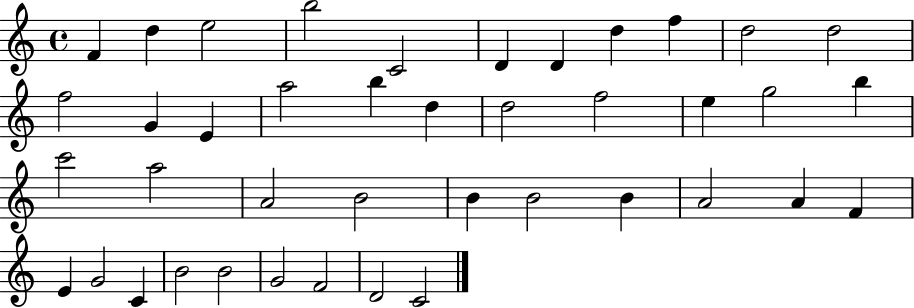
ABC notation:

X:1
T:
M:C
L:1/8
K:C
F2 d2 e4 | b4 C4 | D2 D2 d2 f2 | d4 d4 |
f4 G2 E2 | a4 b2 d2 | d4 f4 | e2 g4 b2 |
c'4 a4 | A4 B4 | B2 B4 B2 | A4 A2 F2 |
E2 G4 C2 | B4 B4 | G4 F4 | D4 C4 |]